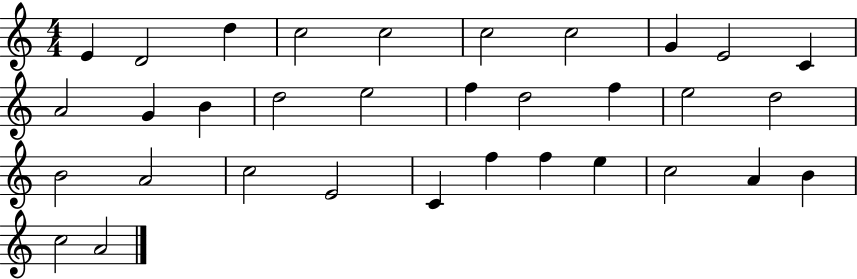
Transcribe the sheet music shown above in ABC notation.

X:1
T:
M:4/4
L:1/8
K:C
E2 D4 d2 | c4 c4 | c4 c4 | G2 E4 C2 |
A4 G2 B2 | d4 e4 | f2 d4 f2 | e4 d4 |
B4 A4 | c4 E4 | C2 f2 f2 e2 | c4 A2 B2 |
c4 A4 |]